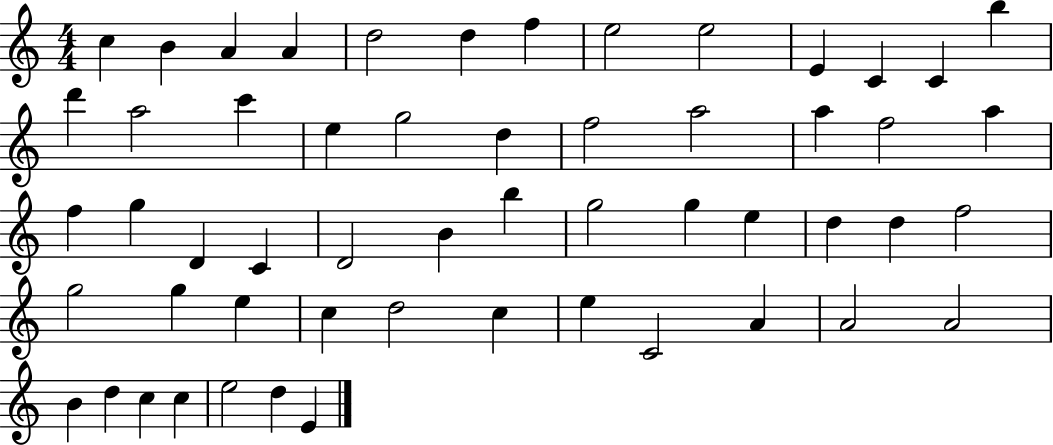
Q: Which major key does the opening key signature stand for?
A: C major